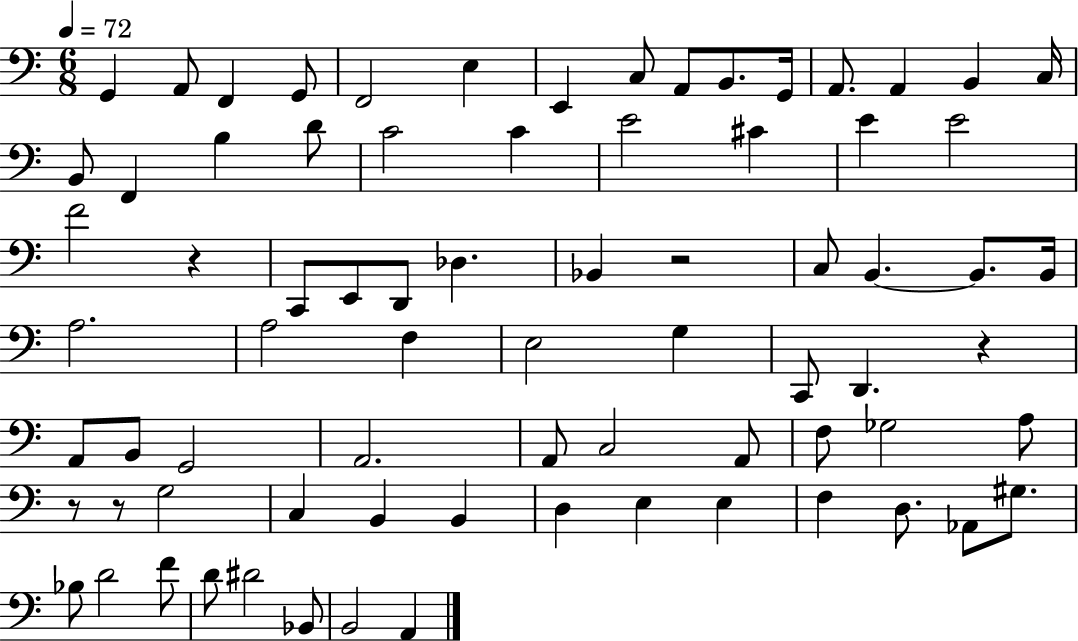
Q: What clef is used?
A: bass